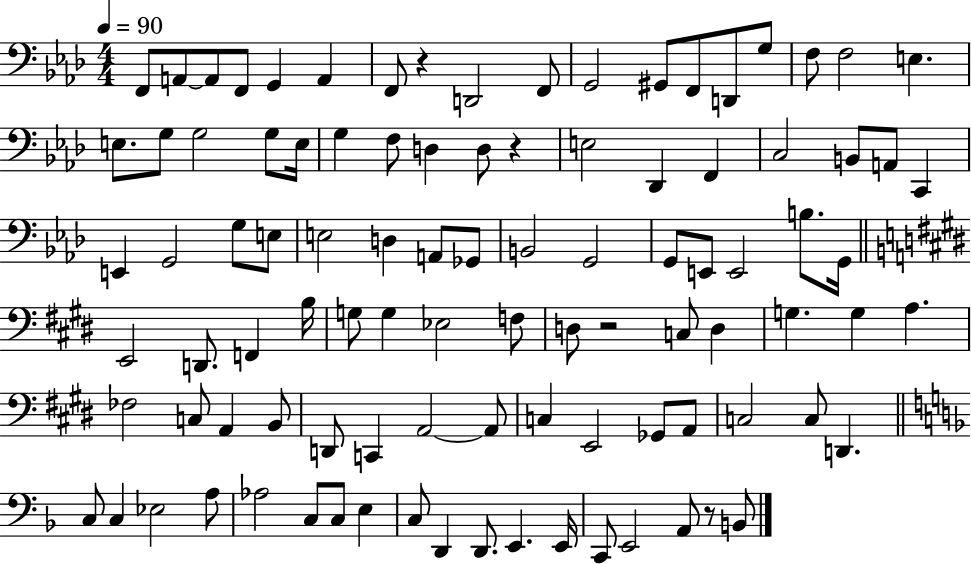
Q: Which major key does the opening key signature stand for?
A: Ab major